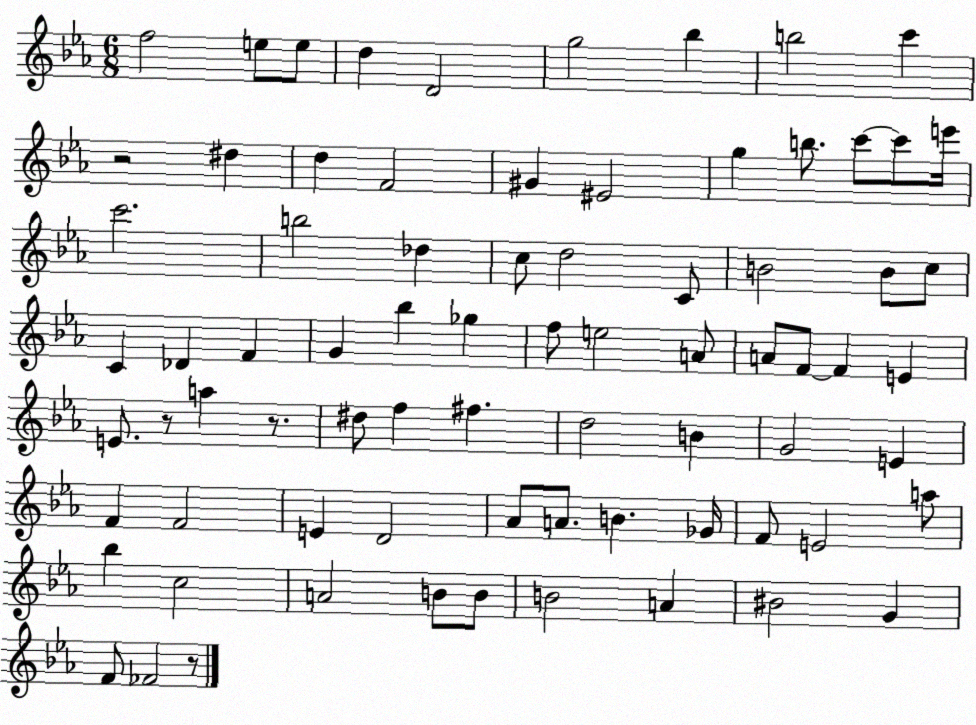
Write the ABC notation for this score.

X:1
T:
M:6/8
L:1/8
K:Eb
f4 =e =e | d2 D4 | g4 b2 | =b4 c'2 |
z4 ^d2 | d2 F4 | ^G2 ^E4 | g2 =b3/2 c'- c' =e'/2 |
c'6 | =b4 _d2 | c d4 C | =B4 =B c |
C2 _D2 F2 | G2 b2 _g2 | f =e4 =A | =A F- F2 =E2 |
=E3/2 z =a2 z3/2 | ^d f2 ^f3 | d4 =B2 | G4 =E2 |
F2 F4 | =E2 D4 | A =A3/2 =B3 _G/2 | F =E4 =a |
b2 c4 | =A4 =B =B | =B4 =A2 | ^B4 G2 |
F _F4 z |]